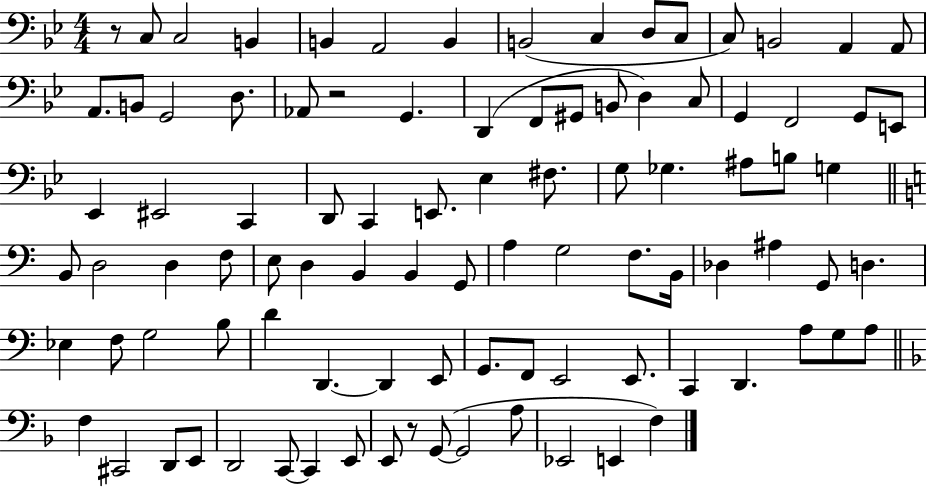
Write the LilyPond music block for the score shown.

{
  \clef bass
  \numericTimeSignature
  \time 4/4
  \key bes \major
  r8 c8 c2 b,4 | b,4 a,2 b,4 | b,2( c4 d8 c8 | c8) b,2 a,4 a,8 | \break a,8. b,8 g,2 d8. | aes,8 r2 g,4. | d,4( f,8 gis,8 b,8 d4) c8 | g,4 f,2 g,8 e,8 | \break ees,4 eis,2 c,4 | d,8 c,4 e,8. ees4 fis8. | g8 ges4. ais8 b8 g4 | \bar "||" \break \key c \major b,8 d2 d4 f8 | e8 d4 b,4 b,4 g,8 | a4 g2 f8. b,16 | des4 ais4 g,8 d4. | \break ees4 f8 g2 b8 | d'4 d,4.~ d,4 e,8 | g,8. f,8 e,2 e,8. | c,4 d,4. a8 g8 a8 | \break \bar "||" \break \key f \major f4 cis,2 d,8 e,8 | d,2 c,8~ c,4 e,8 | e,8 r8 g,8~( g,2 a8 | ees,2 e,4 f4) | \break \bar "|."
}